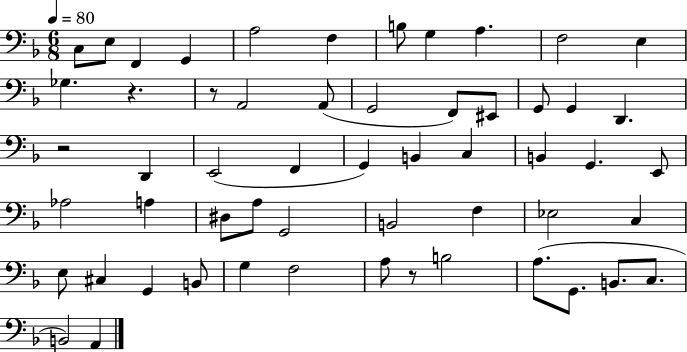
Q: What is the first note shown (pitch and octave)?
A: C3